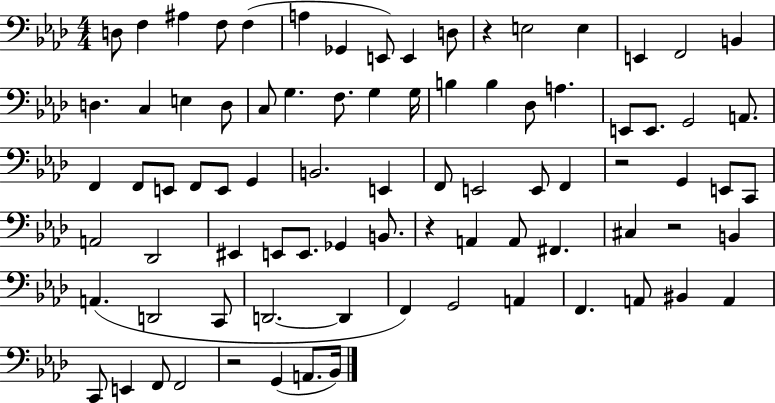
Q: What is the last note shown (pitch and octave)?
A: Bb2